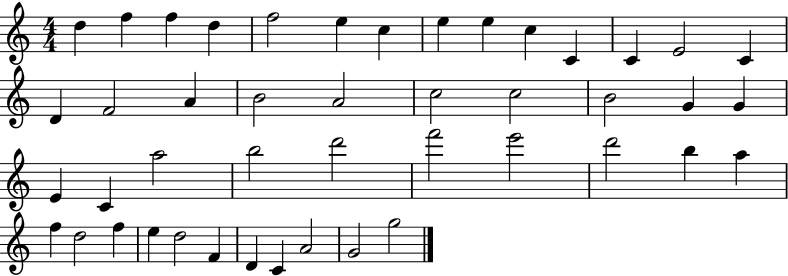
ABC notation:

X:1
T:
M:4/4
L:1/8
K:C
d2 f2 f2 d2 | f4 e2 c2 | e2 e2 c2 C2 | C2 E4 C2 |
D2 F4 A2 | B4 A4 | c4 c4 | B4 G2 G2 |
E2 C2 a4 | b4 d'4 | f'4 e'4 | d'4 b2 a2 |
f2 d4 f2 | e2 d4 F2 | D2 C2 A4 | G4 g4 |]